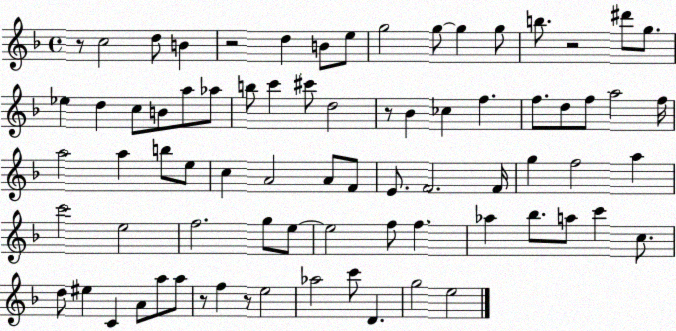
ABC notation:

X:1
T:
M:C
L:1/8
K:F
z c4 d =B2 | z4 d2 =B e | g4 g- g2 g | =b3/2 z4 ^d' g3/2 |
_e2 d2 c =B a _a | =b c'2 ^c' d4 | z B2 _c2 f3 | f3/2 d f a4 f/2 |
a4 a2 =b e | c2 A4 A F | E3/2 F6 F/2 | g2 f4 a2 |
c'4 e4 | f6 g e- | e4 f f3 | _a2 b3/2 =a c'2 c3/2 |
d ^e2 C2 A a a | z f2 z e4 | _a4 c' D3 | g4 e4 |]